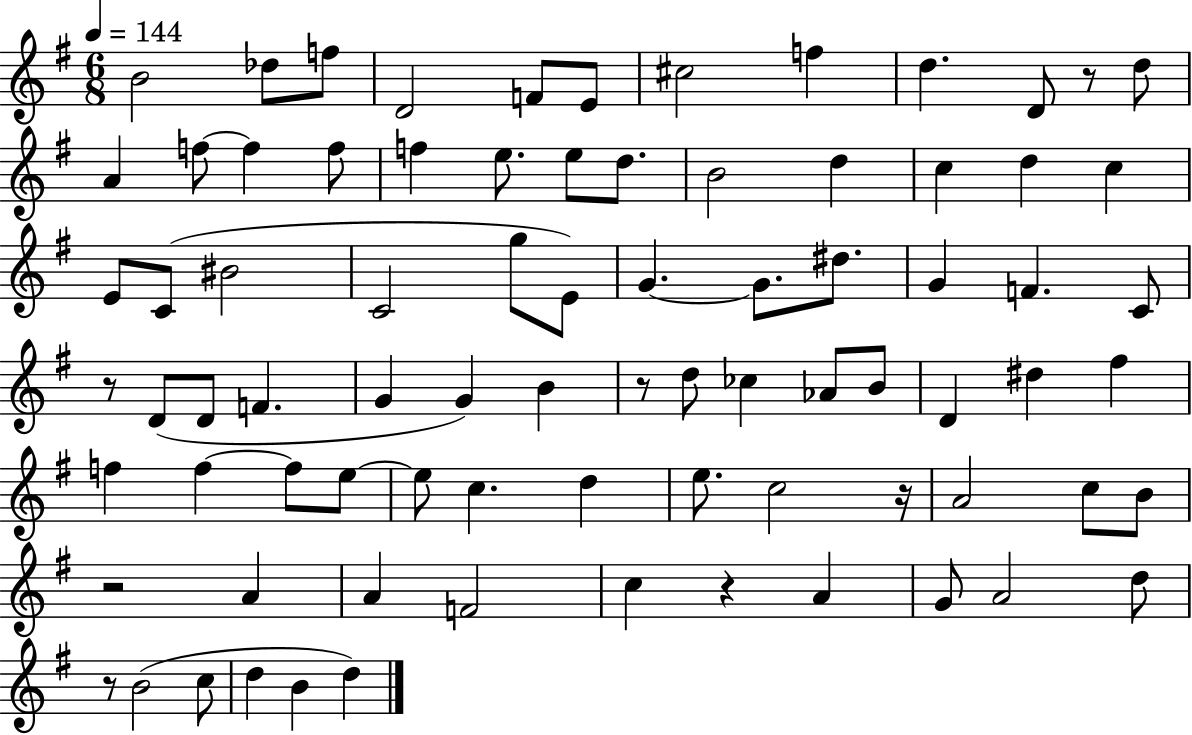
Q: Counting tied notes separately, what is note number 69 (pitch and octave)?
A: D5